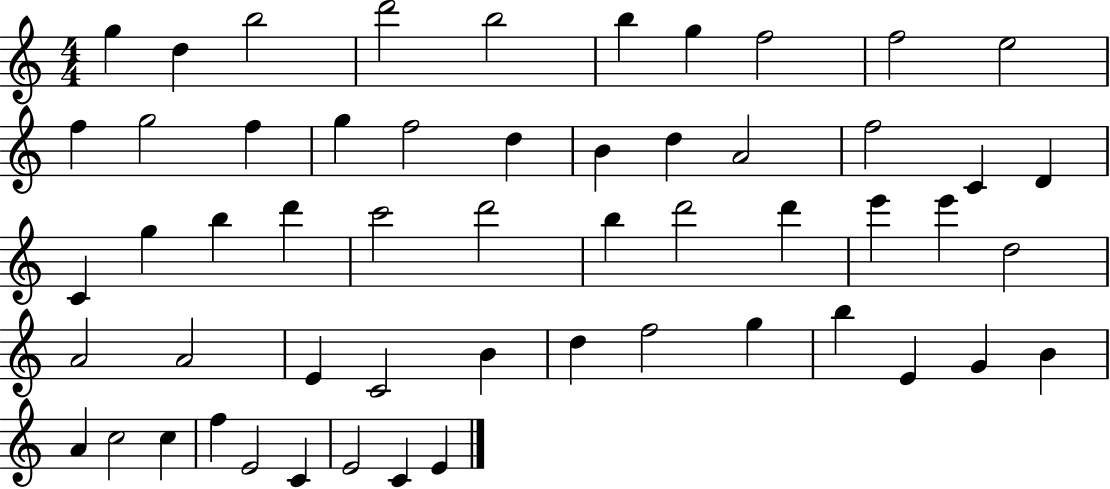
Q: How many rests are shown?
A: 0